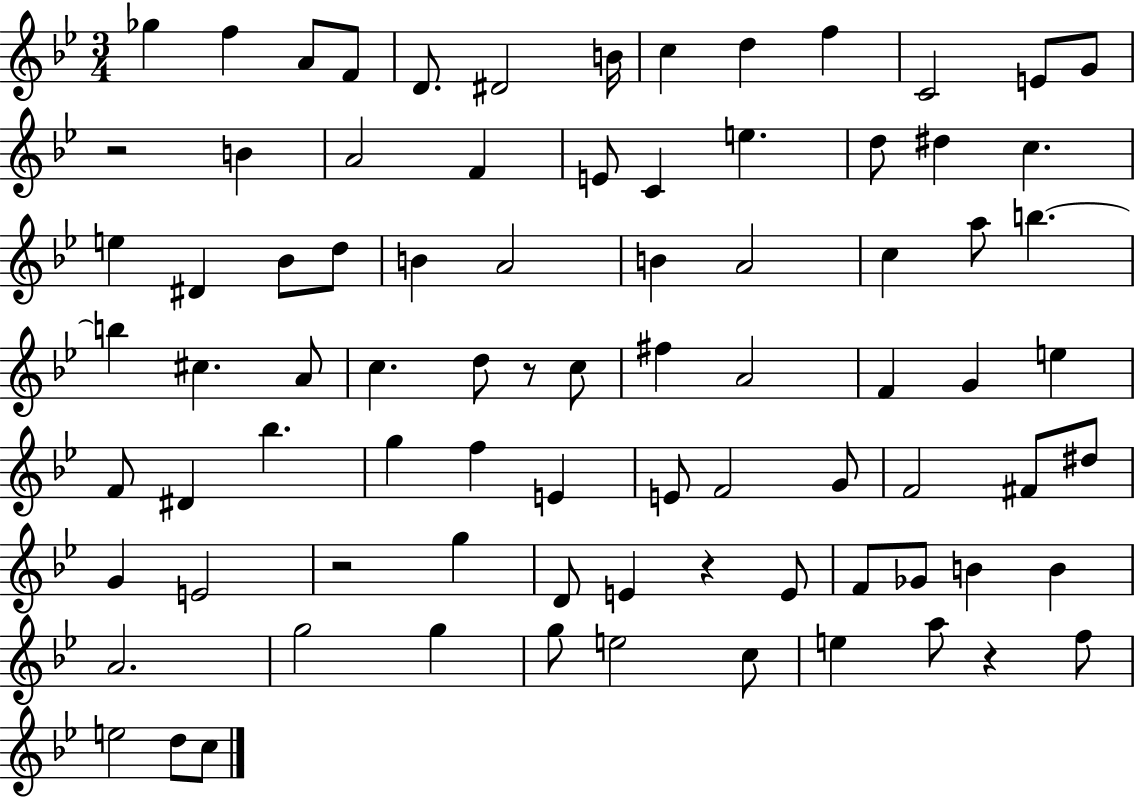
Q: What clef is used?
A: treble